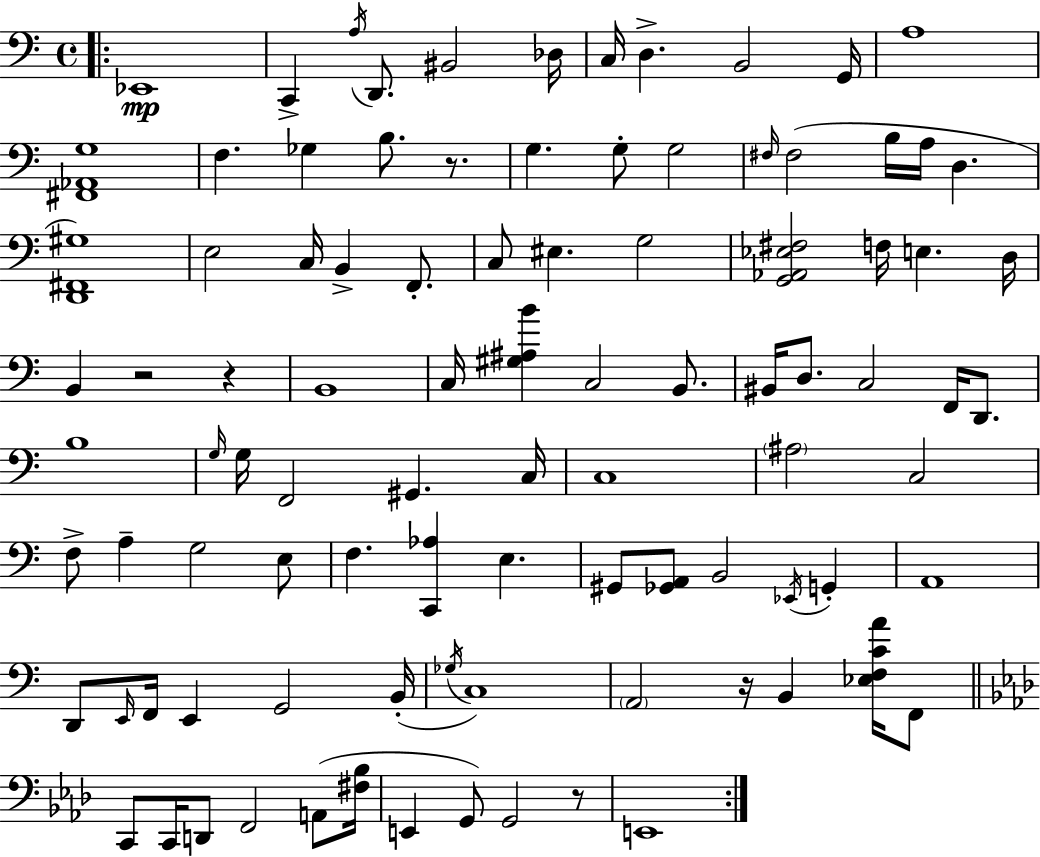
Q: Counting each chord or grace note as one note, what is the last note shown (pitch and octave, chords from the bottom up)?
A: E2